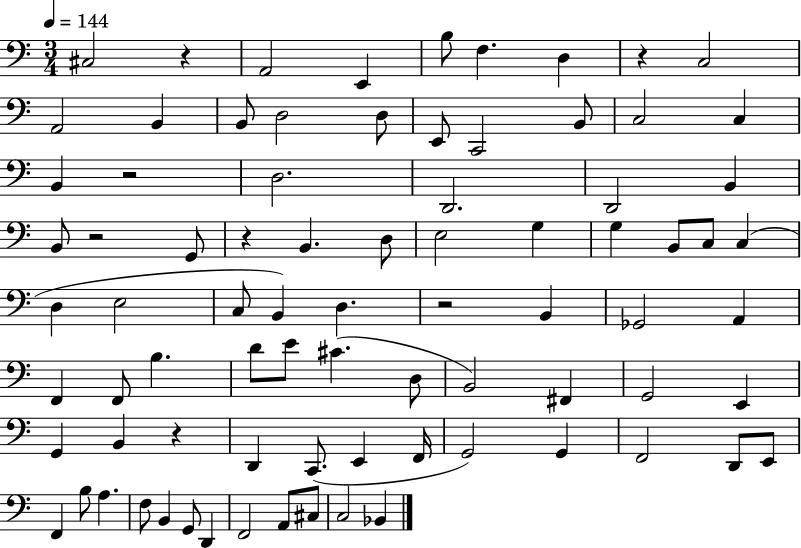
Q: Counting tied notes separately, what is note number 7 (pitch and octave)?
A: C3